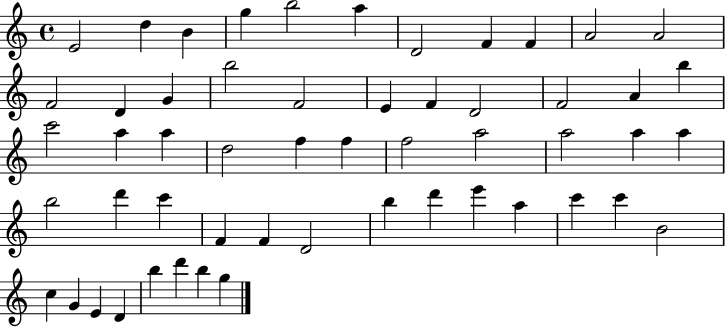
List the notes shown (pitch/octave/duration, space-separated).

E4/h D5/q B4/q G5/q B5/h A5/q D4/h F4/q F4/q A4/h A4/h F4/h D4/q G4/q B5/h F4/h E4/q F4/q D4/h F4/h A4/q B5/q C6/h A5/q A5/q D5/h F5/q F5/q F5/h A5/h A5/h A5/q A5/q B5/h D6/q C6/q F4/q F4/q D4/h B5/q D6/q E6/q A5/q C6/q C6/q B4/h C5/q G4/q E4/q D4/q B5/q D6/q B5/q G5/q